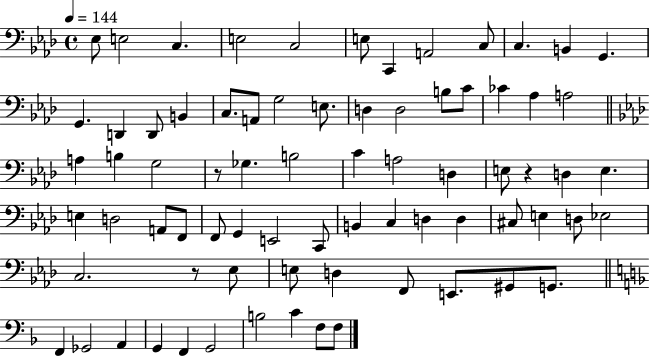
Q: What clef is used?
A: bass